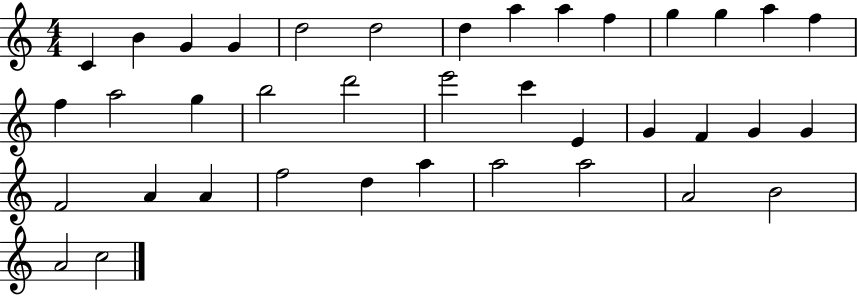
X:1
T:
M:4/4
L:1/8
K:C
C2 B2 G2 G2 | d4 d4 | d2 a2 a2 f2 | g2 g2 a2 f2 |
f2 a4 g2 | b4 d'4 | e'4 c'2 E2 | G2 F2 G2 G2 |
F4 A2 A2 | f4 d2 a2 | a4 a4 | A4 B4 |
A4 c4 |]